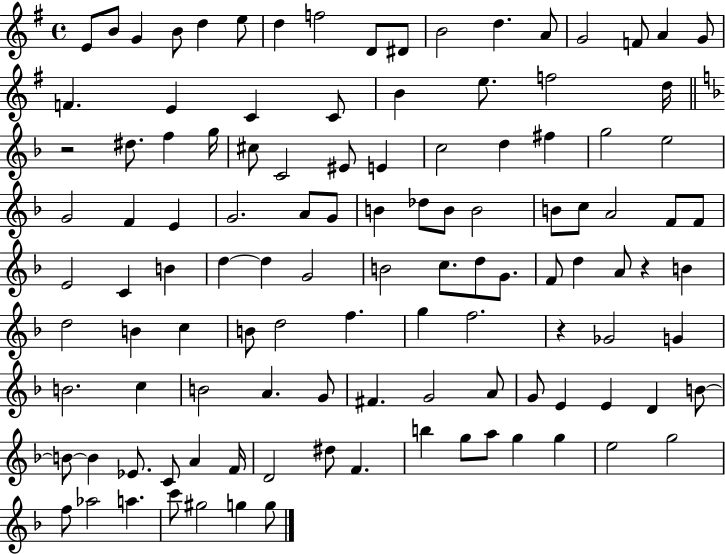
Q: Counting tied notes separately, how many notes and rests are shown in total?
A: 115